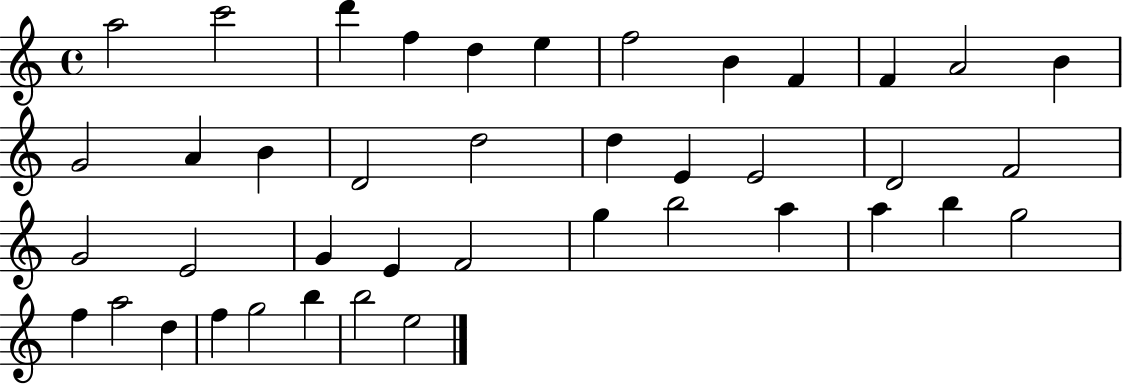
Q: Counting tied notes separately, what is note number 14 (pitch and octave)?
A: A4